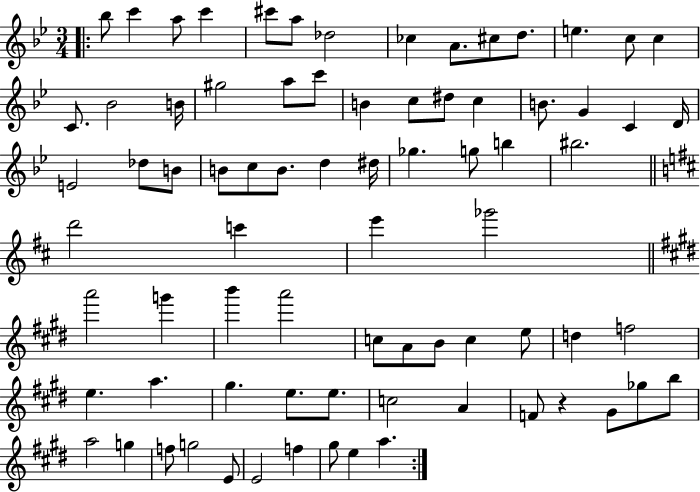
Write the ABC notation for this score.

X:1
T:
M:3/4
L:1/8
K:Bb
|: b c'2 a c'2 | ^c' a _d4 | _c2 A3/2 ^c d3/2 | =e3 c c2 |
C3/2 B4 =B/2 | ^g4 a c' | =B2 c ^d c2 | =B3/2 G2 C2 D/2 |
=E4 _d =B | =B c =B3/2 d2 ^d/2 | _g3 =g =b2 | ^b6 ||
K:D
d'4 =c'2 | e'2 _g'4 ||
K:E
a'4 =g'2 | b'2 a'4 | =c A B =c2 e | =d2 =f4 |
e3 a3 | g3 e3/2 e3/2 | =c4 A2 | =F z2 G _g b |
a4 =g2 | =f =g4 E | E4 =f2 | g e2 a3 :|